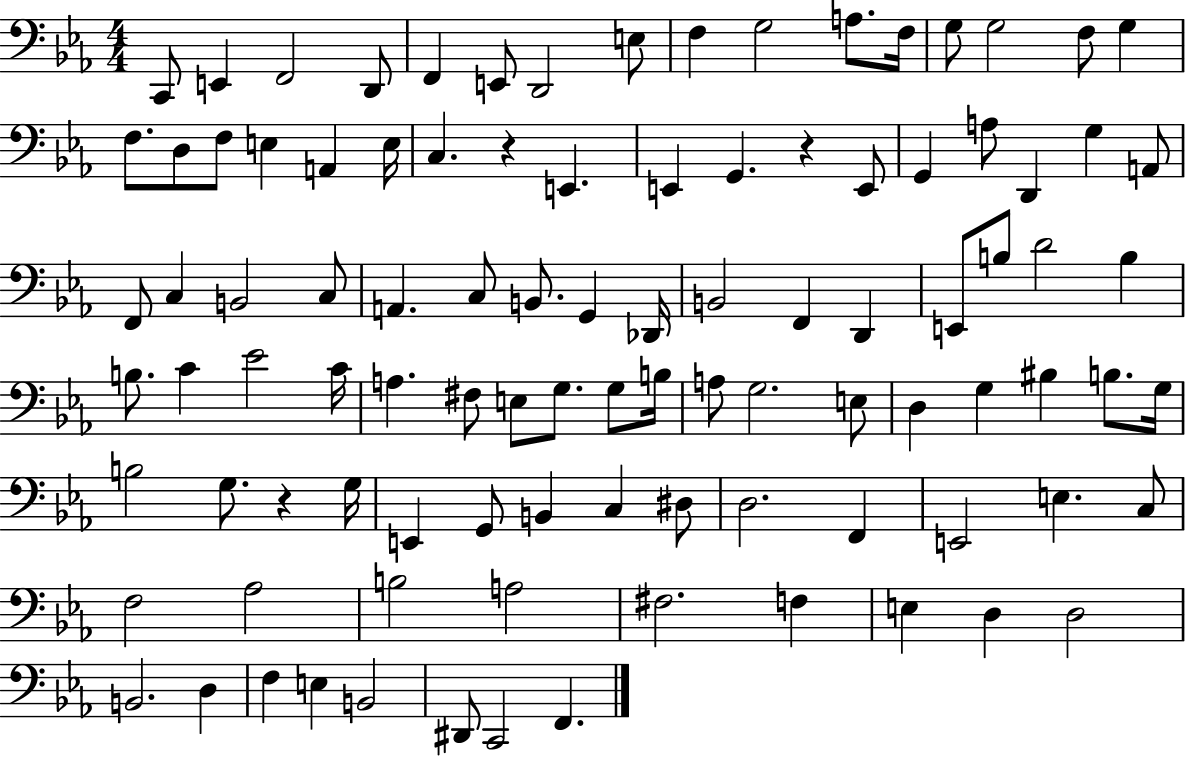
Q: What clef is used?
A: bass